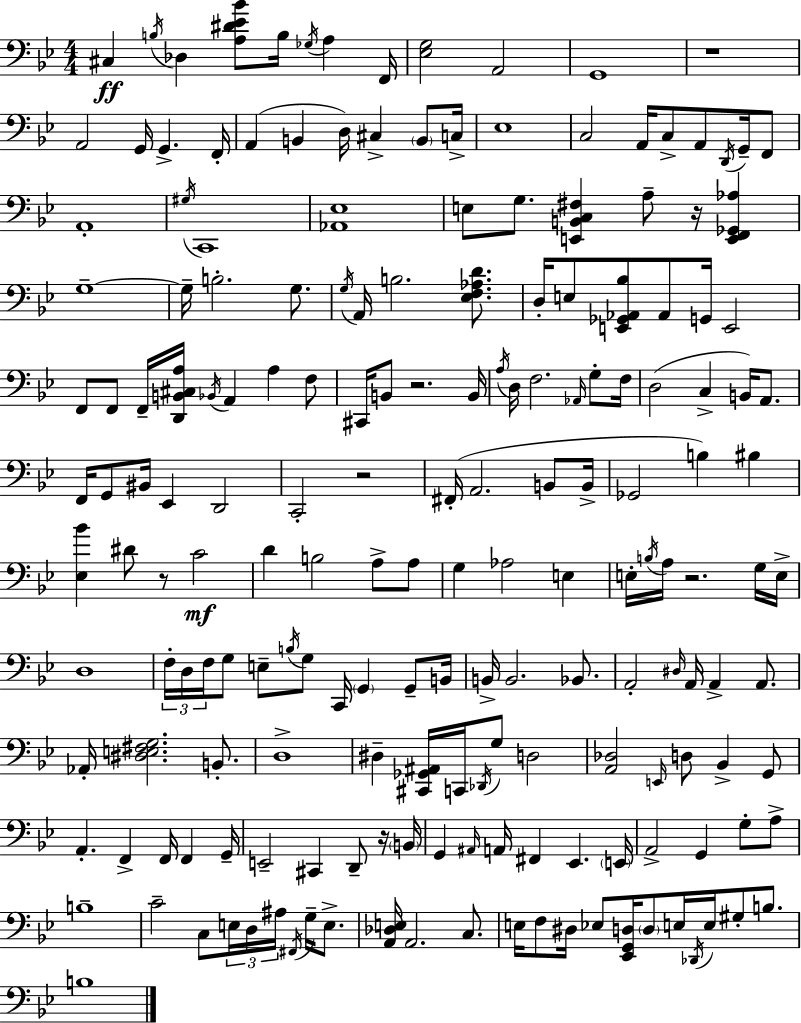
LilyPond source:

{
  \clef bass
  \numericTimeSignature
  \time 4/4
  \key bes \major
  cis4\ff \acciaccatura { b16 } des4 <a dis' ees' bes'>8 b16 \acciaccatura { ges16 } a4 f,16 | <ees g>2 a,2 | g,1 | r1 | \break a,2 g,16 g,4.-> f,16-. | a,4( b,4 d16) cis4-> \parenthesize b,8 c16-> | ees1 | c2 a,16 c8-> a,8 \acciaccatura { d,16 } g,16-- f,8 | \break a,1-. | \acciaccatura { gis16 } c,1 | <aes, ees>1 | e8 g8. <e, b, c fis>4 a8-- r16 <e, f, ges, aes>4 | \break g1--~ | g16-- b2.-. g8. | \acciaccatura { g16 } a,16 b2. <ees f aes d'>8. | d16-. e8 <e, ges, aes, bes>8 aes,8 g,16 e,2 | \break f,8 f,8 f,16-- <d, b, cis a>16 \acciaccatura { bes,16 } a,4 a4 f8 | cis,16 b,8 r2. b,16 | \acciaccatura { a16 } d16 f2. \grace { aes,16 } g8-. f16 | d2( c4-> b,16) a,8. | \break f,16 g,8 bis,16 ees,4 d,2 | c,2-. r2 | fis,16-.( a,2. b,8 b,16-> | ges,2 b4) bis4 | \break <ees bes'>4 dis'8 r8 c'2\mf | d'4 b2 a8-> a8 | g4 aes2 e4 | e16-. \acciaccatura { b16 } a16 r2. g16 e16-> | \break d1 | \tuplet 3/2 { f16-. d16 f16 } g8 e8-- \acciaccatura { b16 } g8 c,16 \parenthesize g,4 g,8-- b,16 | b,16-> b,2. bes,8. | a,2-. \grace { dis16 } a,16 a,4-> a,8. | \break aes,16-. <dis e fis g>2. b,8.-. | d1-> | dis4-- <cis, ges, ais,>16 c,16 \acciaccatura { des,16 } g8 d2 | <a, des>2 \grace { e,16 } d8 bes,4-> g,8 | \break a,4.-. f,4-> f,16 f,4 g,16-- | e,2-- cis,4 d,8-- r16 \parenthesize b,16 | g,4 \grace { ais,16 } a,16 fis,4 ees,4. \parenthesize e,16 | a,2-> g,4 g8-. a8-> | \break b1-- | c'2-- c8 \tuplet 3/2 { e16 d16 ais16 } \acciaccatura { fis,16 } g16-- e8.-> | <a, des e>16 a,2. c8. | e16 f8 dis16 ees8 <ees, g, d>16 \parenthesize d8 e16 \acciaccatura { des,16 } e16 gis8-. b8. | \break b1 | \bar "|."
}